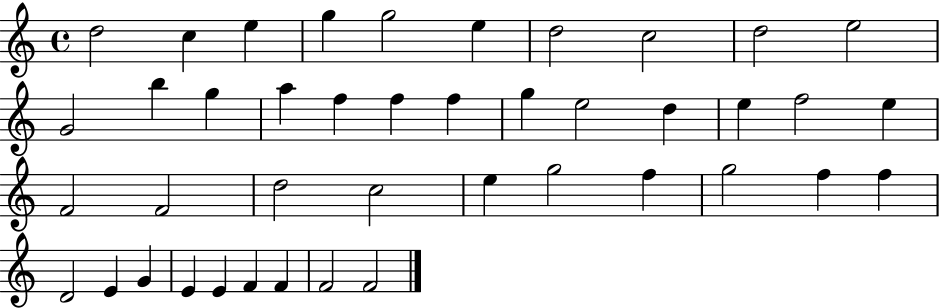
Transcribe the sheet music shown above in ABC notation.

X:1
T:
M:C
L:1/8
K:C
d4 c2 e2 | g2 g4 e2 | d4 c4 | d4 e4 |
G4 b2 g2 | a2 f2 f2 f2 | g2 e4 d2 | e2 f4 e2 |
F4 F4 | d4 c4 | e2 g4 f2 | g4 f2 f2 |
D4 E2 G2 | E2 E2 F2 F2 | F4 F4 |]